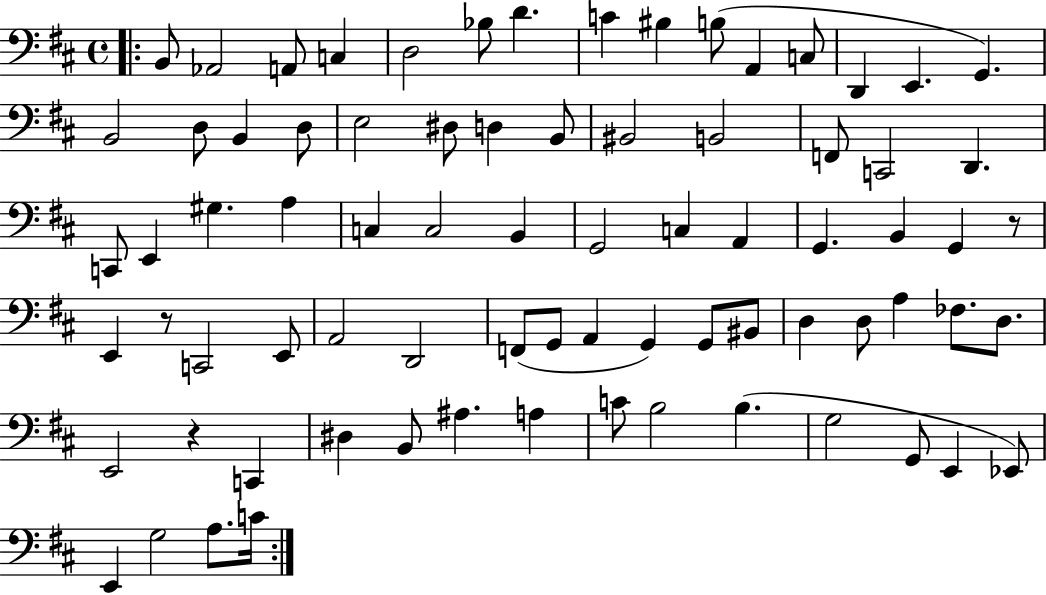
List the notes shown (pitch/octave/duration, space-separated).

B2/e Ab2/h A2/e C3/q D3/h Bb3/e D4/q. C4/q B#3/q B3/e A2/q C3/e D2/q E2/q. G2/q. B2/h D3/e B2/q D3/e E3/h D#3/e D3/q B2/e B#2/h B2/h F2/e C2/h D2/q. C2/e E2/q G#3/q. A3/q C3/q C3/h B2/q G2/h C3/q A2/q G2/q. B2/q G2/q R/e E2/q R/e C2/h E2/e A2/h D2/h F2/e G2/e A2/q G2/q G2/e B#2/e D3/q D3/e A3/q Fb3/e. D3/e. E2/h R/q C2/q D#3/q B2/e A#3/q. A3/q C4/e B3/h B3/q. G3/h G2/e E2/q Eb2/e E2/q G3/h A3/e. C4/s